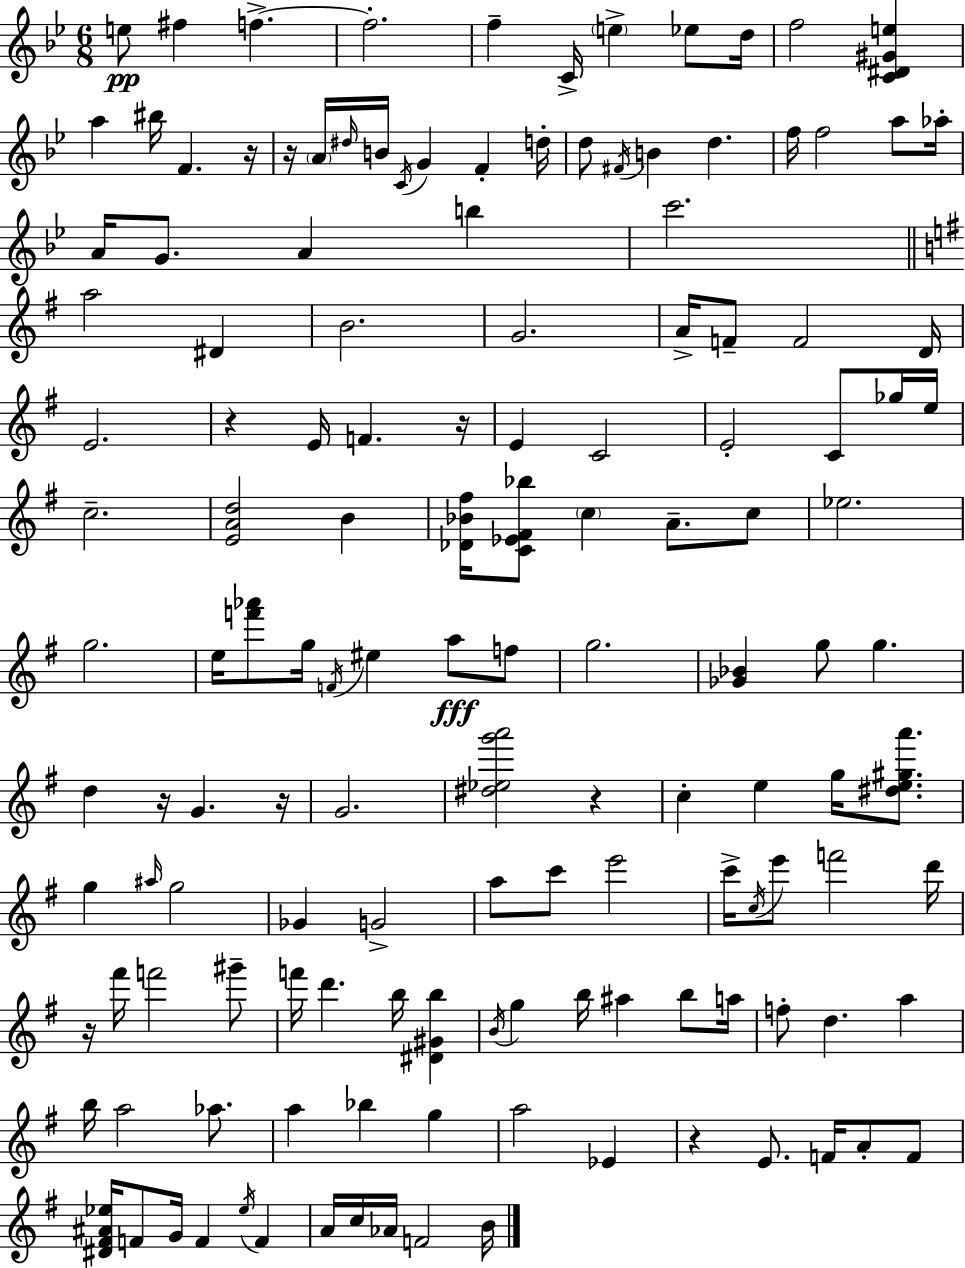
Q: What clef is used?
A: treble